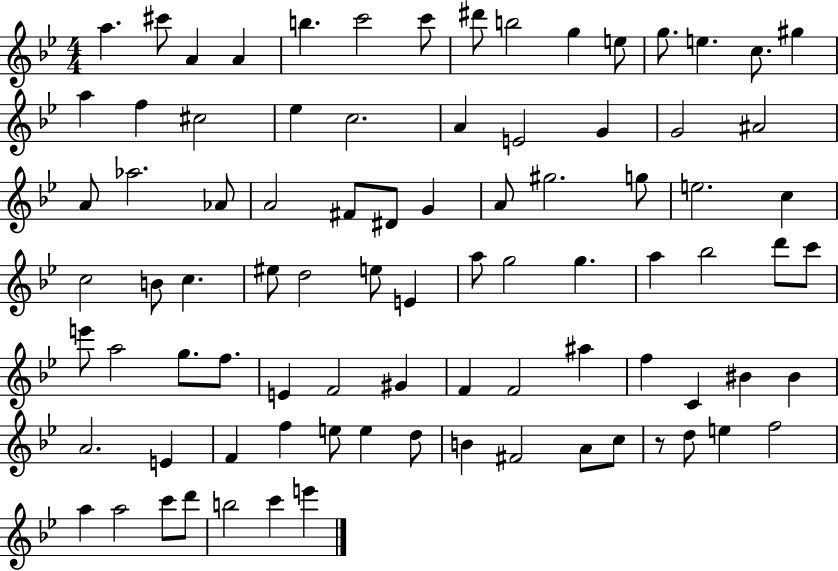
X:1
T:
M:4/4
L:1/8
K:Bb
a3 ^c' A2 A2 | =b3 c'4 c' | ^d' =b4 g2 =e | g3/2 =e3 c3/2 ^g2 |
a2 f2 ^c4 | e2 c6 | A2 =E4 G2 | G4 ^A4 |
A _a6 _A | A4 ^F ^D G2 | A ^g6 =g | =e6 c2 |
c4 =B c3 | ^e d4 =e =E2 | a g4 g3 | a2 b4 d' c' |
=e' a4 g3/2 f3/2 | =E2 F4 ^G2 | F2 F4 ^a2 | f2 C2 ^B2 ^B2 |
A6 =E2 | F2 f2 =e =e2 d | =B2 ^F4 A c | z d =e2 f4 |
a2 a4 c' d' | =b4 c'2 =e'2 |]